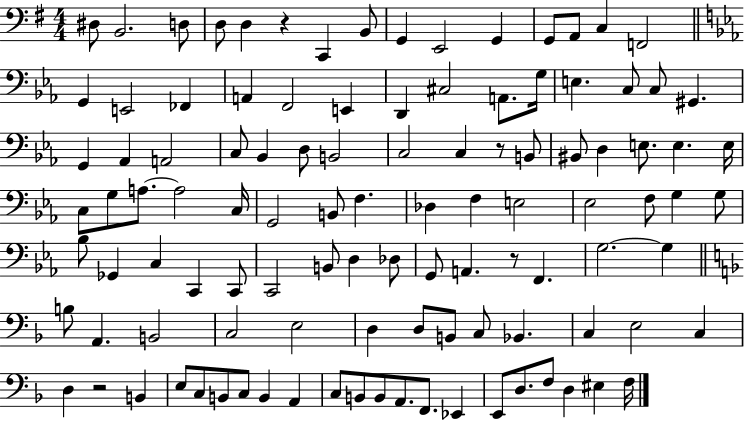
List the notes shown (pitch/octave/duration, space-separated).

D#3/e B2/h. D3/e D3/e D3/q R/q C2/q B2/e G2/q E2/h G2/q G2/e A2/e C3/q F2/h G2/q E2/h Fb2/q A2/q F2/h E2/q D2/q C#3/h A2/e. G3/s E3/q. C3/e C3/e G#2/q. G2/q Ab2/q A2/h C3/e Bb2/q D3/e B2/h C3/h C3/q R/e B2/e B#2/e D3/q E3/e. E3/q. E3/s C3/e G3/e A3/e. A3/h C3/s G2/h B2/e F3/q. Db3/q F3/q E3/h Eb3/h F3/e G3/q G3/e Bb3/e Gb2/q C3/q C2/q C2/e C2/h B2/e D3/q Db3/e G2/e A2/q. R/e F2/q. G3/h. G3/q B3/e A2/q. B2/h C3/h E3/h D3/q D3/e B2/e C3/e Bb2/q. C3/q E3/h C3/q D3/q R/h B2/q E3/e C3/e B2/e C3/e B2/q A2/q C3/e B2/e B2/e A2/e. F2/e. Eb2/q E2/e D3/e. F3/e D3/q E#3/q F3/s